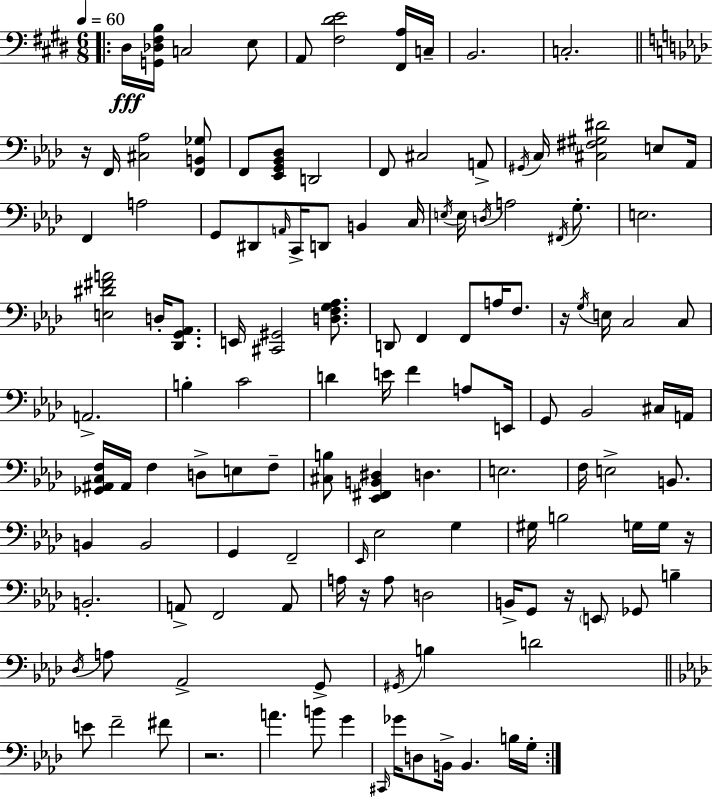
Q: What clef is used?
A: bass